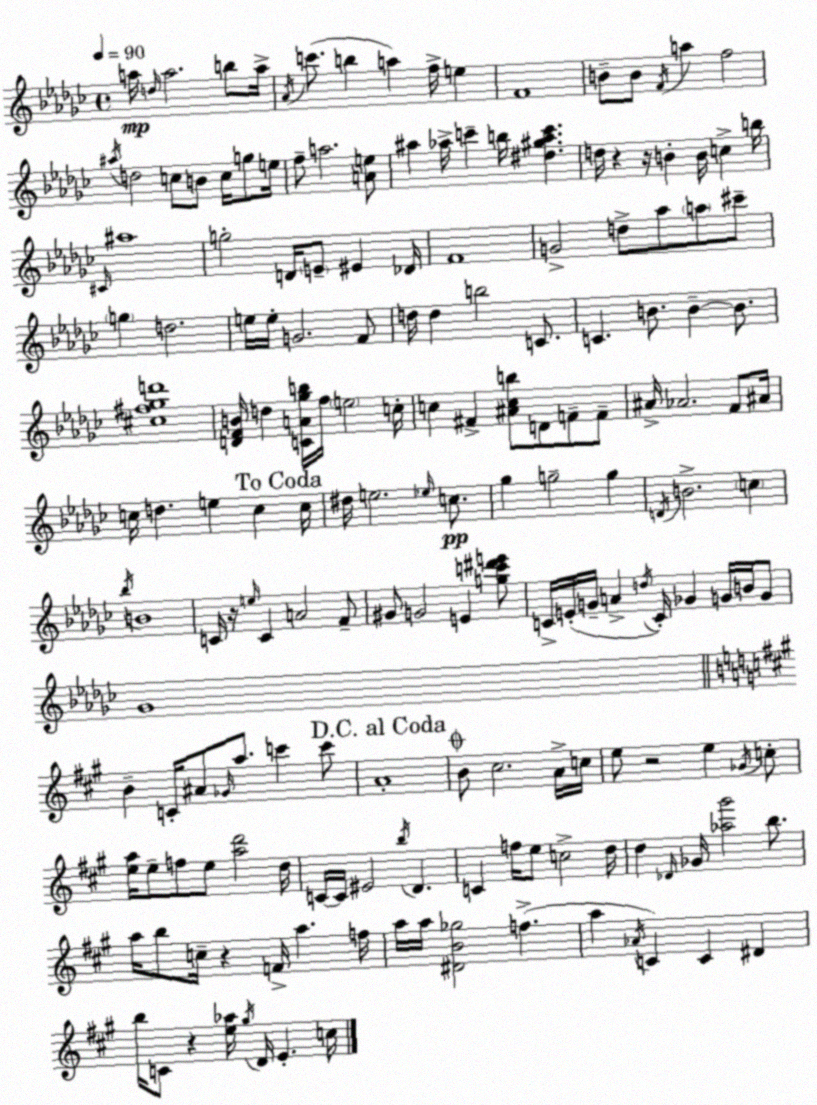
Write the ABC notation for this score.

X:1
T:
M:C
L:1/8
Q:1/4=90
K:Ebm
!mp!=a/2 {=d/2} =a6 =b !accent!=a/2 | {/A/2} (=c'3/2 =b2 =a2) !accent!f/2 =e2 | F8 | !tenuto!=B =B {/F/2} =a2 f4 |
{/^a/2} =d4 =c =B =c/2 =g =e/2 | !tenuto!f =a6 [=A=e] | ^a2 !accent!_a/2 !tenuto!=c'2 =b/2 [^d^g_a=c']3 | =d/2 z2 z/2 .=B2 =B/2 !accent!=c2 =b/2 |
{^C/2} ^a8 | .=g4 =D/2 !tenuto!=E ^E2 _D/2 | F8 | !accent!=G4 !accent!=d a =a !tenuto!^c' |
=g2 =d6 | =e/2 .=e/2 =G6 F | =d/2 =d2 =b4 =C3/2 | =C3 =B3/2 !tenuto!=B2- =B3/2 |
[^c^fg=d']8 | [=DF=B]/2 =d2 [=C=Ag=b]/2 f/2 =e4 .=c/2 | =c2 !accent!^F2 [^A=c=b] =D !tenuto!=F !tenuto!=F | !accent!^A/2 _A6 F ^A/2 |
=c/2 =d3 =e2 =c2 =c/2 "^To Coda"| ^d/2 =e6 {_e/2} !pp!=c3/2 | g2 !tenuto!=g4 =g2 | {/=D/2} !accent!=B6 =c2 |
{/b/2} =B8 | =C/2 z/2 {=e/2} =C2 =A4 !tenuto!F | ^G =G4 =E2 [=g=c'^d'=e'] | !accent!=C/2 (.=E/2 !tenuto!=G/2 !accent!=A2 {/=d/2} .=C/2) _G2 =G/2 =B/2 =G |
G8 ||
K:A
!tenuto!B2 .=C/2 ^A {_G/2} =a3/2 =c'2 =c' | .A8 "^D.C. al Coda"| !coda!B c6 !accent!A/2 =c/2 | e z4 e2 {/_G/2} .=c |
[ea]/2 !tenuto!e =f e [ad']4 d/2 | =C/2- =C/2 ^E4 {/b/2} D3 | =C2 =f/2 e !accent!=c4 d/2 | d2 {_D/2} _G/2 [_a^g']4 b3/2 |
a/2 b !tenuto!=c/2 z2 !accent!=F/2 a3 =f/2 | a/2 a/2 [^DB_g]4 (!accent!=f3 | a2 {/_A/2} =C2) =C2 ^D2 | b/2 =C z2 [e_a]/2 {/g/2} D/2 .E3 =c/2 |]